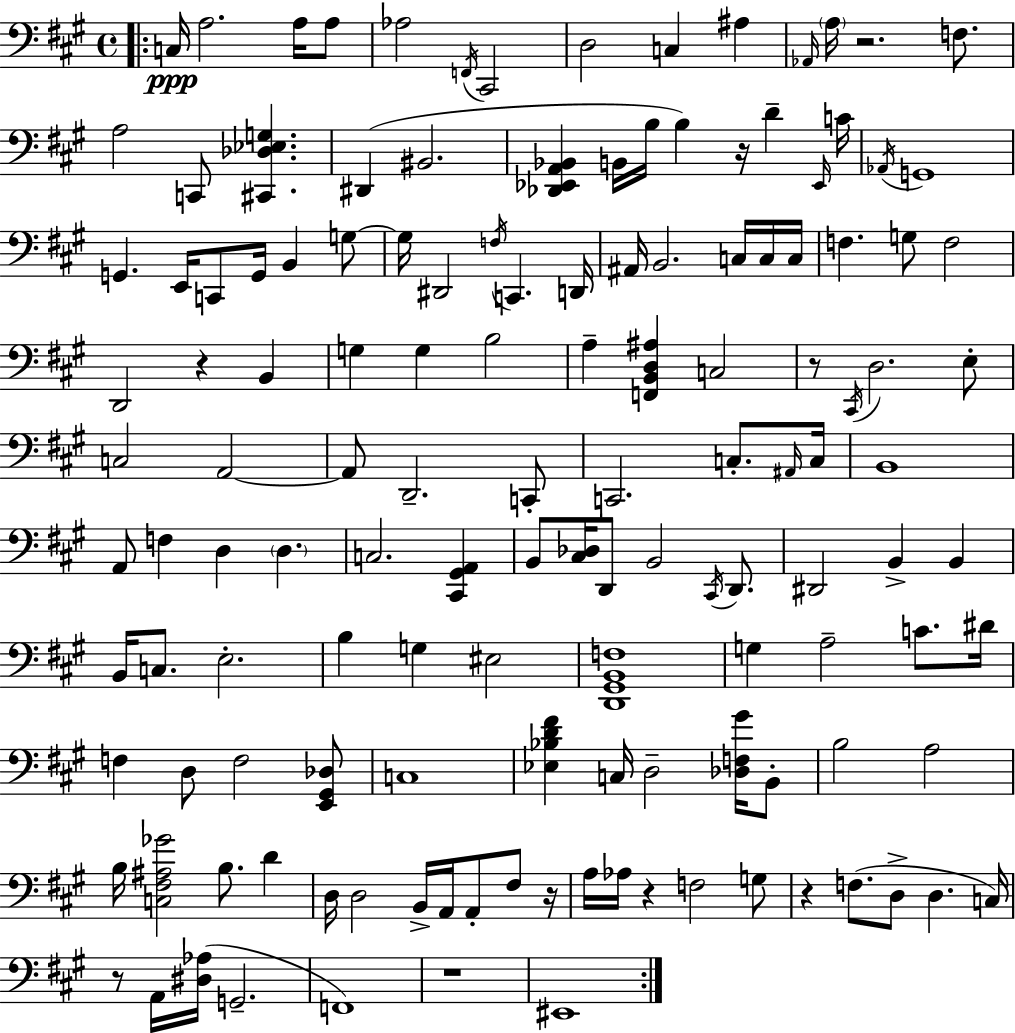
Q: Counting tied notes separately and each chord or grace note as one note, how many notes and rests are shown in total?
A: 137